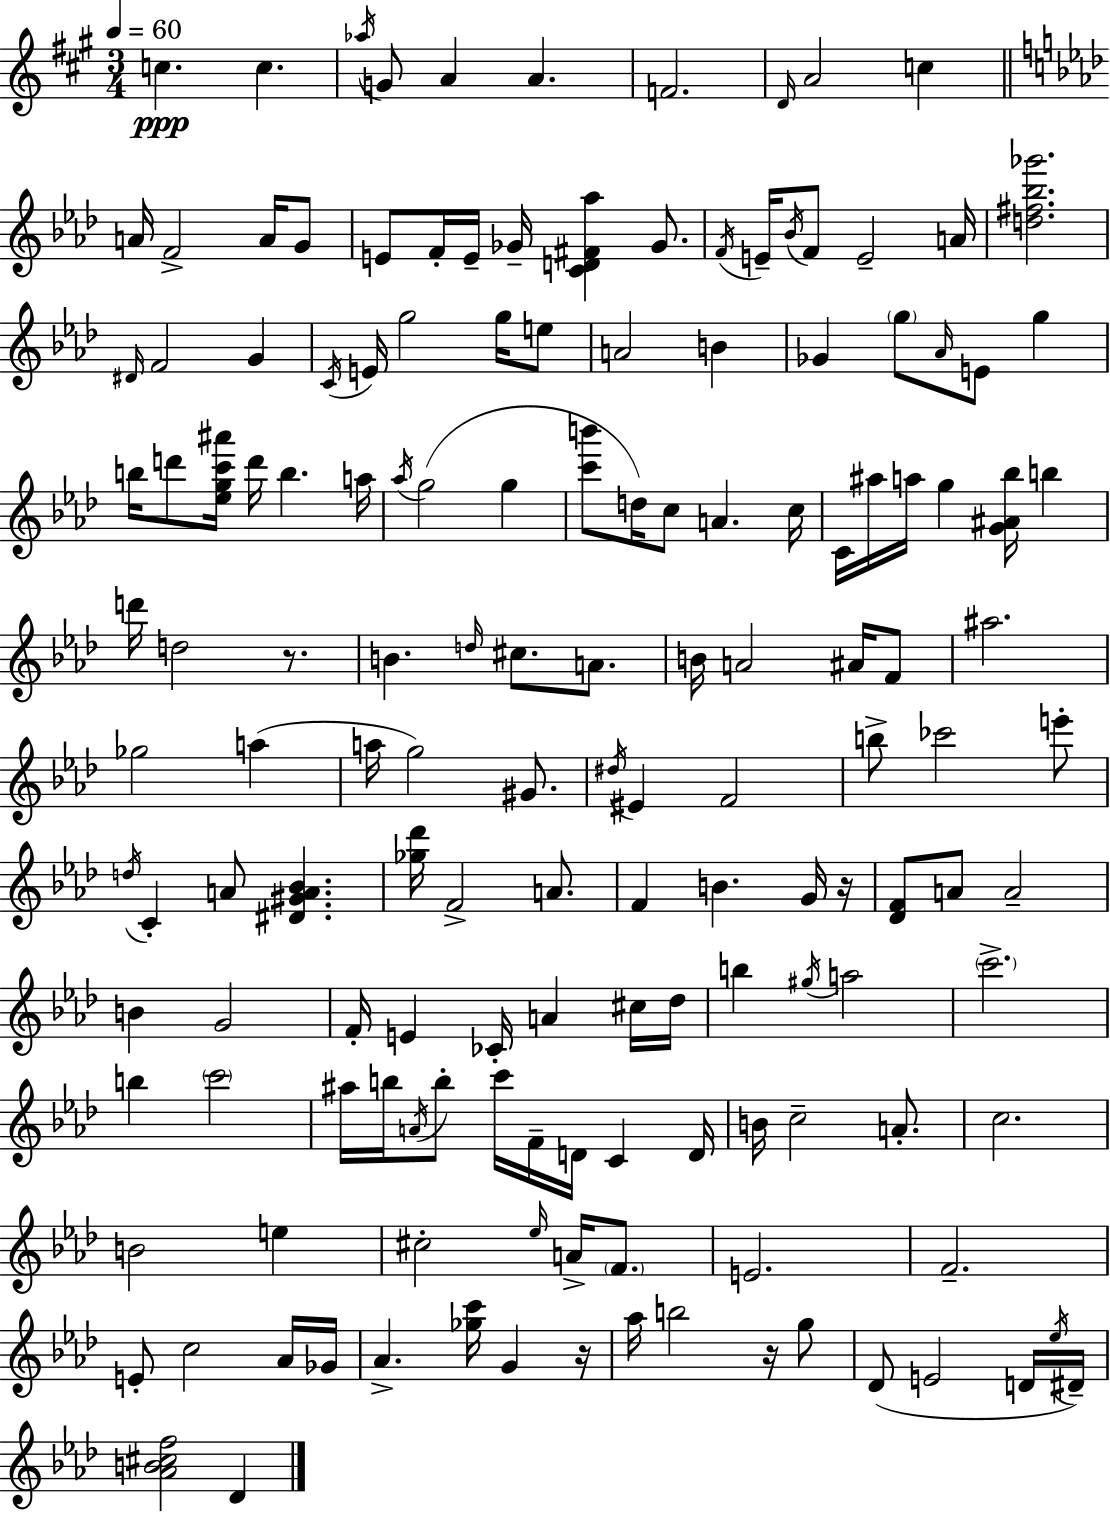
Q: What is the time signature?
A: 3/4